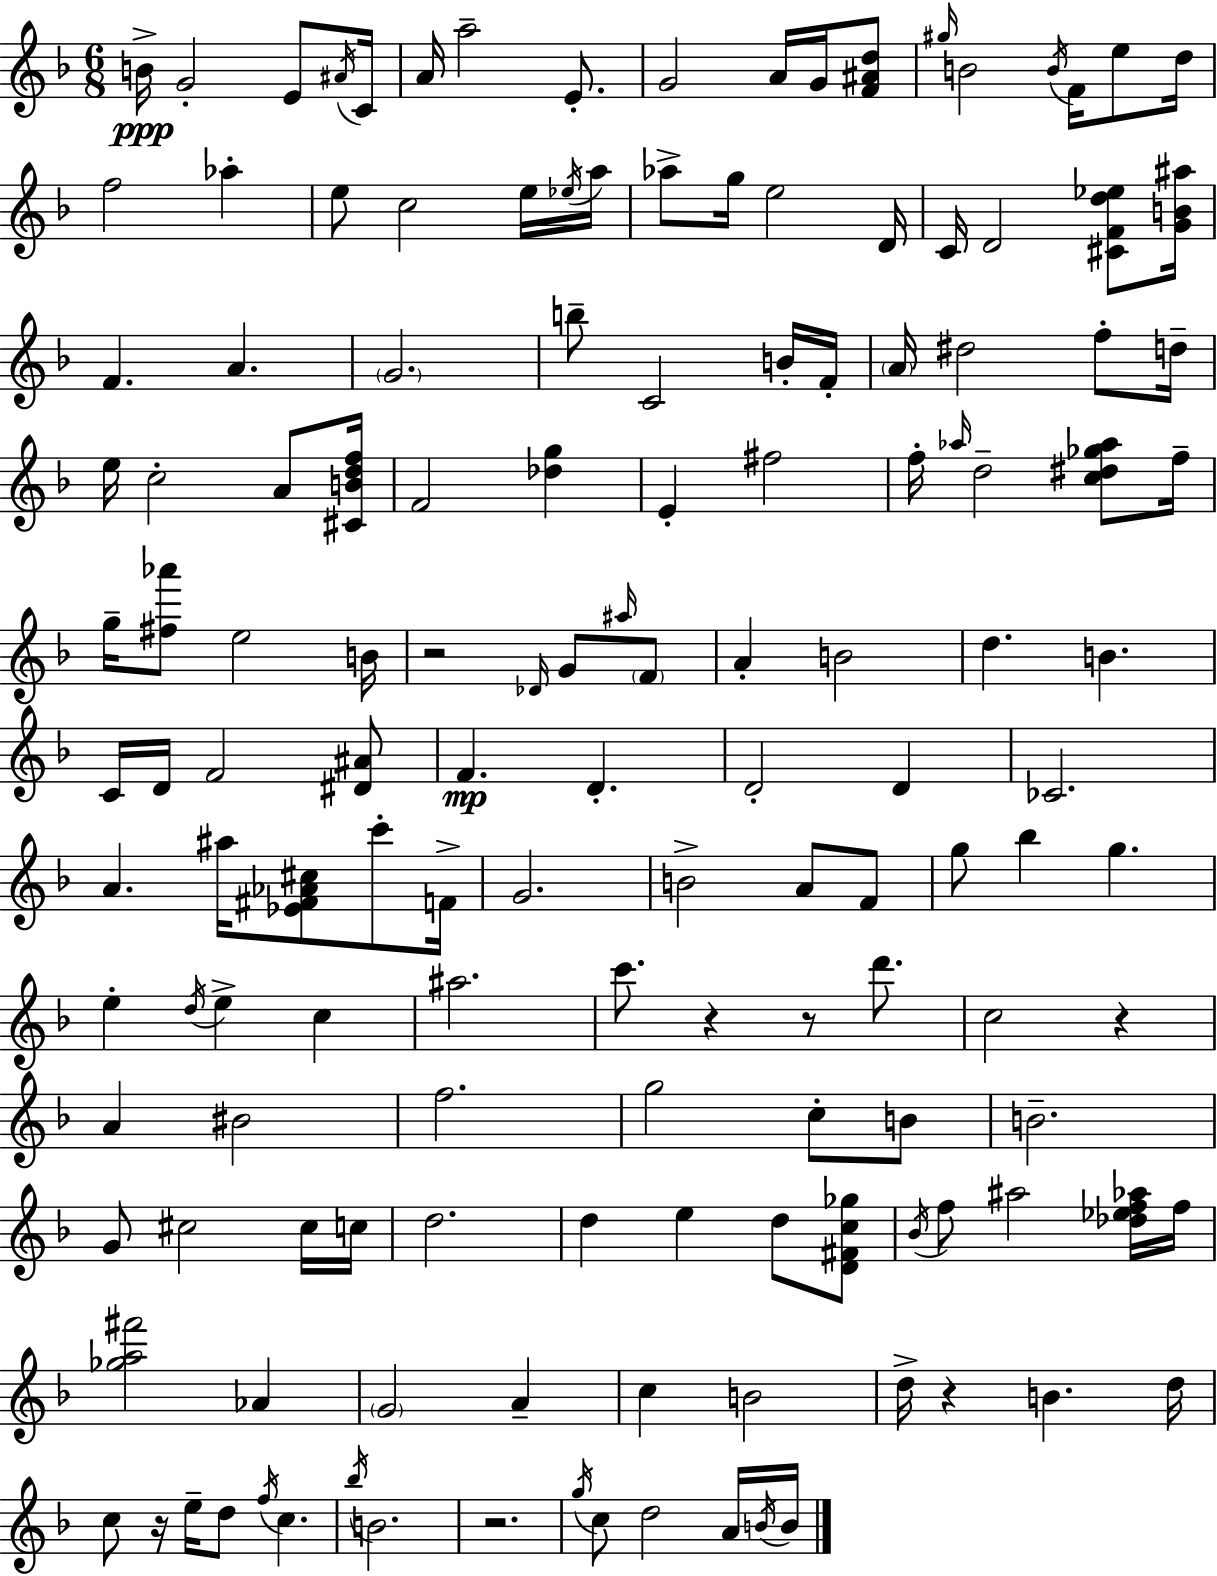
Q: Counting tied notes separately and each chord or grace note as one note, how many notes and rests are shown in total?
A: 148